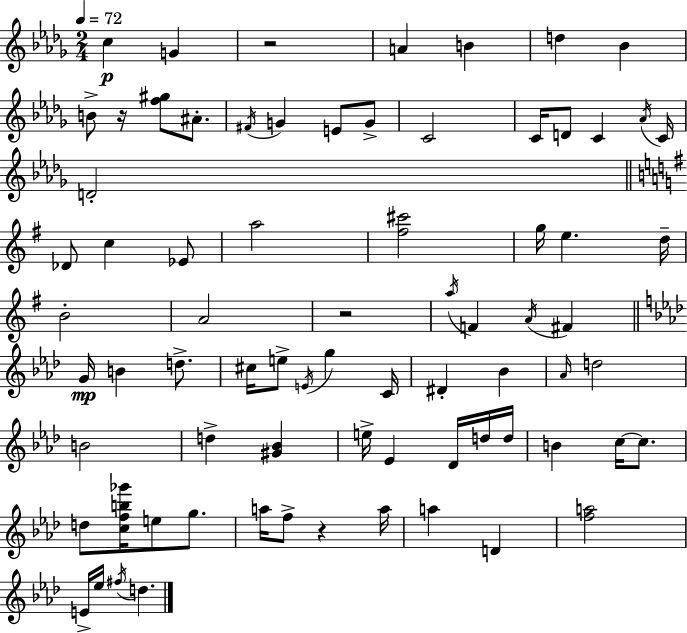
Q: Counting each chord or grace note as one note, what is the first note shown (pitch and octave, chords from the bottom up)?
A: C5